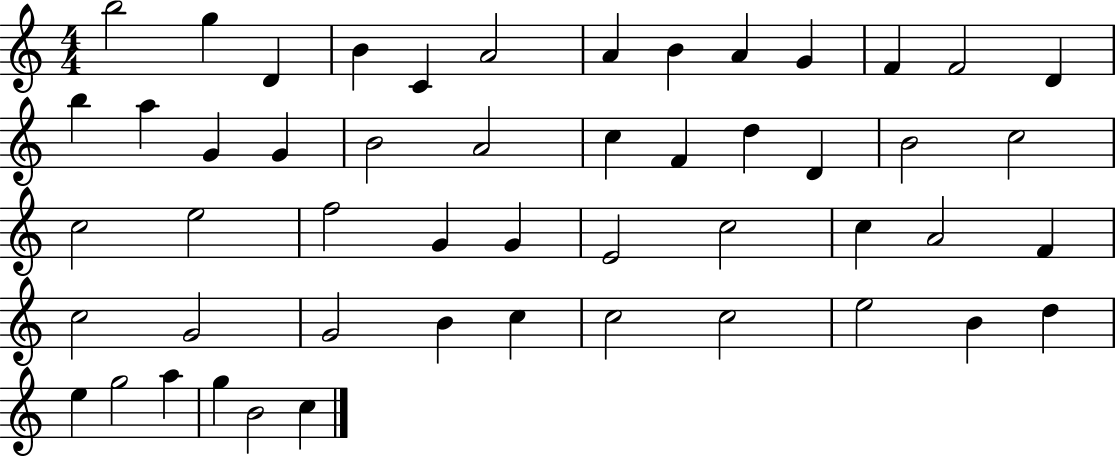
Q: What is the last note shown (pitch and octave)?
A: C5